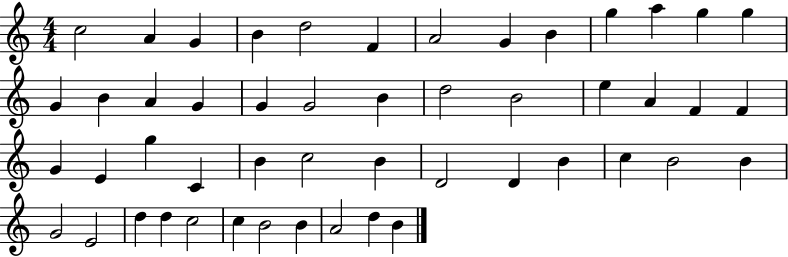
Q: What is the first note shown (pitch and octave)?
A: C5